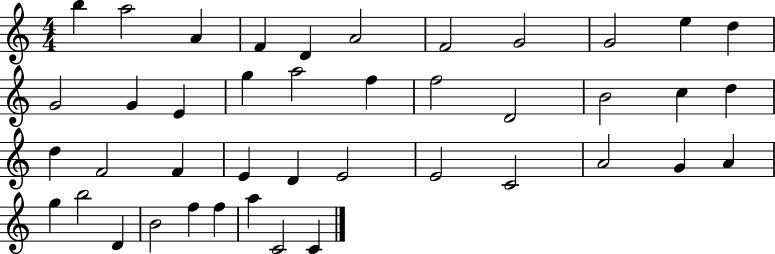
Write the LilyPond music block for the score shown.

{
  \clef treble
  \numericTimeSignature
  \time 4/4
  \key c \major
  b''4 a''2 a'4 | f'4 d'4 a'2 | f'2 g'2 | g'2 e''4 d''4 | \break g'2 g'4 e'4 | g''4 a''2 f''4 | f''2 d'2 | b'2 c''4 d''4 | \break d''4 f'2 f'4 | e'4 d'4 e'2 | e'2 c'2 | a'2 g'4 a'4 | \break g''4 b''2 d'4 | b'2 f''4 f''4 | a''4 c'2 c'4 | \bar "|."
}